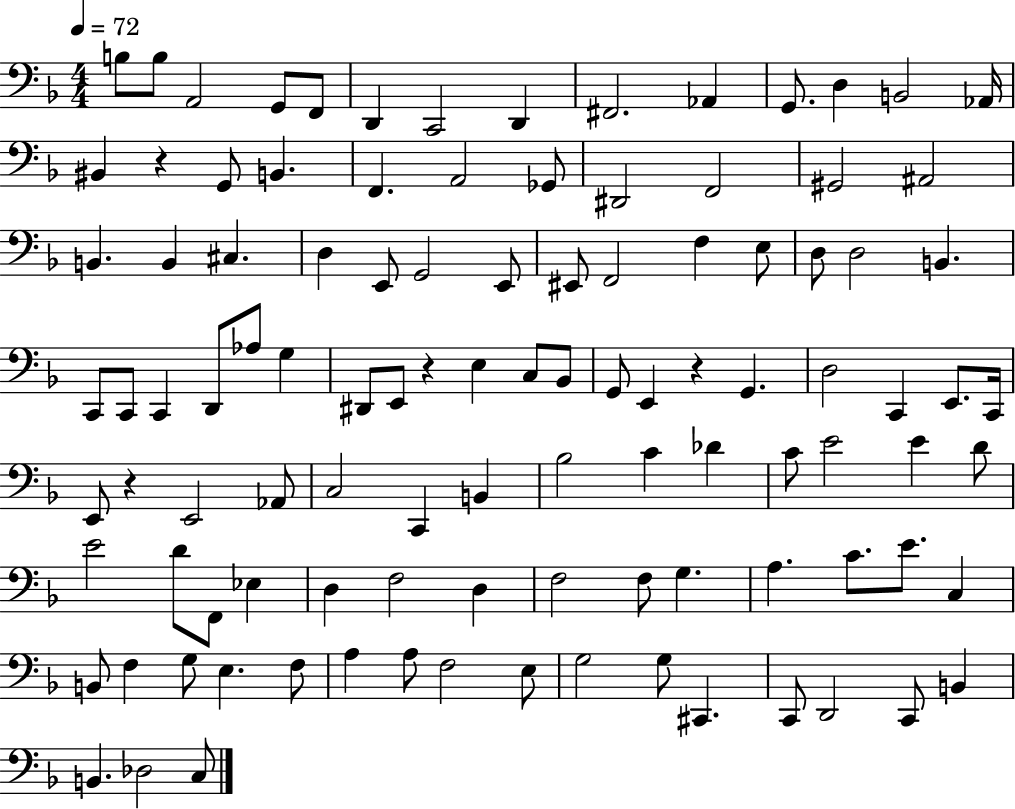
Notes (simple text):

B3/e B3/e A2/h G2/e F2/e D2/q C2/h D2/q F#2/h. Ab2/q G2/e. D3/q B2/h Ab2/s B#2/q R/q G2/e B2/q. F2/q. A2/h Gb2/e D#2/h F2/h G#2/h A#2/h B2/q. B2/q C#3/q. D3/q E2/e G2/h E2/e E#2/e F2/h F3/q E3/e D3/e D3/h B2/q. C2/e C2/e C2/q D2/e Ab3/e G3/q D#2/e E2/e R/q E3/q C3/e Bb2/e G2/e E2/q R/q G2/q. D3/h C2/q E2/e. C2/s E2/e R/q E2/h Ab2/e C3/h C2/q B2/q Bb3/h C4/q Db4/q C4/e E4/h E4/q D4/e E4/h D4/e F2/e Eb3/q D3/q F3/h D3/q F3/h F3/e G3/q. A3/q. C4/e. E4/e. C3/q B2/e F3/q G3/e E3/q. F3/e A3/q A3/e F3/h E3/e G3/h G3/e C#2/q. C2/e D2/h C2/e B2/q B2/q. Db3/h C3/e